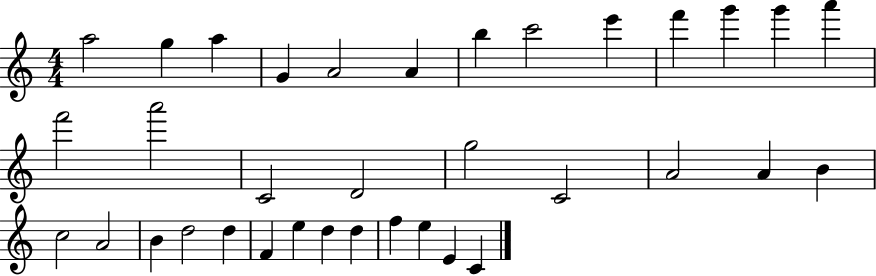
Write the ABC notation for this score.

X:1
T:
M:4/4
L:1/8
K:C
a4 g2 a2 | G2 A4 A2 | b2 c'4 e'2 | f'2 g'2 g'2 a'2 |
f'4 a'4 | C4 D4 | g4 C4 | A4 A2 B2 |
c4 A4 | B2 d4 d2 | F2 e2 d2 d2 | f2 e2 E2 C2 |]